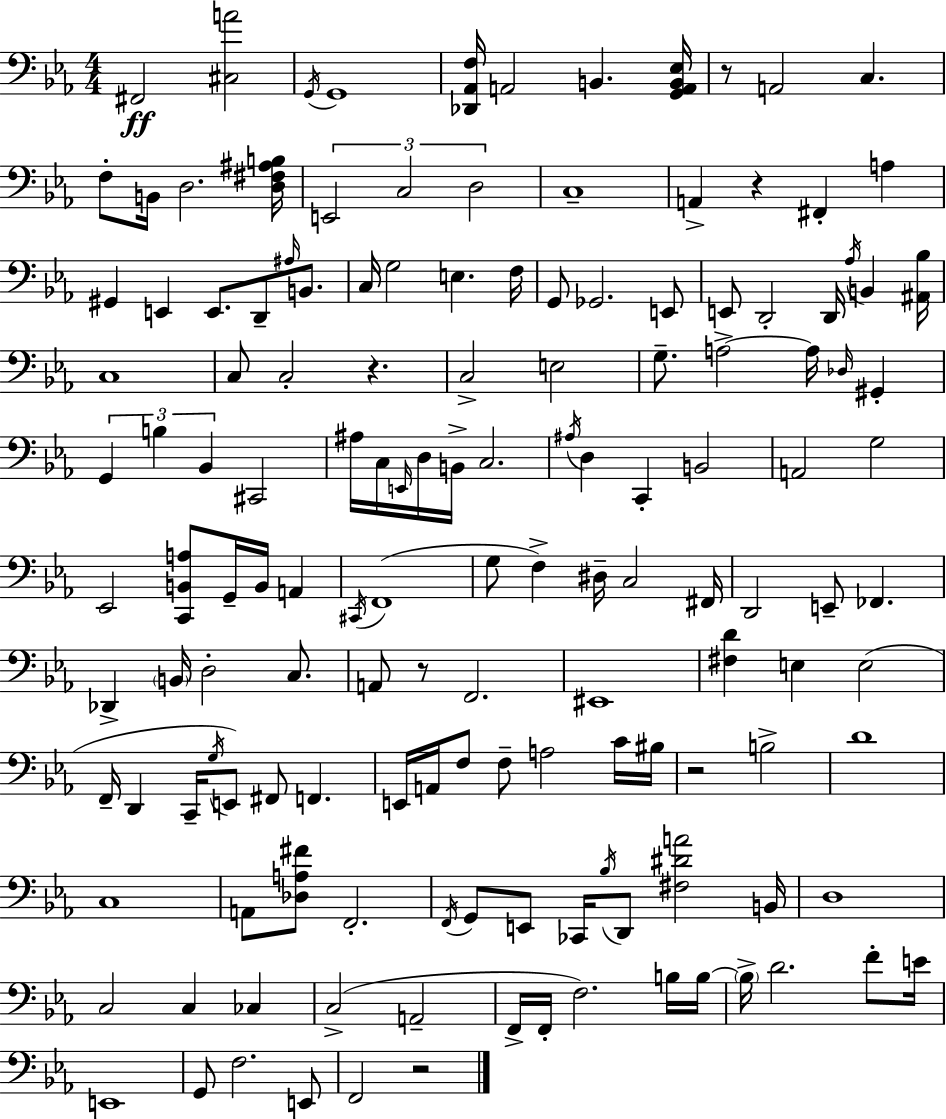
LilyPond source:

{
  \clef bass
  \numericTimeSignature
  \time 4/4
  \key ees \major
  fis,2\ff <cis a'>2 | \acciaccatura { g,16 } g,1 | <des, aes, f>16 a,2 b,4. <g, a, b, ees>16 | r8 a,2 c4. | \break f8-. b,16 d2. <d fis ais b>16 | \tuplet 3/2 { e,2 c2 d2 } | c1-- | a,4-> r4 fis,4-. a4 | \break gis,4 e,4 e,8. d,8-- \grace { ais16 } b,8. | c16 g2 e4. f16 | g,8 ges,2. e,8 | e,8 d,2-. d,16 \acciaccatura { aes16 } b,4 <ais, bes>16 | \break c1 | c8 c2-. r4. | c2-> e2 | g8.-- a2->~ a16 \grace { des16 } gis,4-. | \break \tuplet 3/2 { g,4 b4 bes,4 } cis,2 | ais16 c16 \grace { e,16 } d16 b,16-> c2. | \acciaccatura { ais16 } d4 c,4-. b,2 | a,2 g2 | \break ees,2 <c, b, a>8 g,16-- b,16 a,4 | \acciaccatura { cis,16 }( f,1 | g8 f4->) dis16-- c2 fis,16 | d,2 e,8-- fes,4. | \break des,4-> \parenthesize b,16 d2-. c8. | a,8 r8 f,2. | eis,1 | <fis d'>4 e4 e2( | \break f,16-- d,4 c,16-- \acciaccatura { g16 }) e,8 fis,8 f,4. | e,16 a,16 f8 f8-- a2 c'16 bis16 | r2 b2-> | d'1 | \break c1 | a,8 <des a fis'>8 f,2.-. | \acciaccatura { f,16 } g,8 e,8 ces,16 \acciaccatura { bes16 } d,8 <fis dis' a'>2 b,16 | d1 | \break c2 c4 ces4 | c2->( a,2-- | f,16-> f,16-. f2.) b16 b16~ | \parenthesize b16-> d'2. f'8-. e'16 | \break e,1 | g,8 f2. e,8 | f,2 r2 | \bar "|."
}